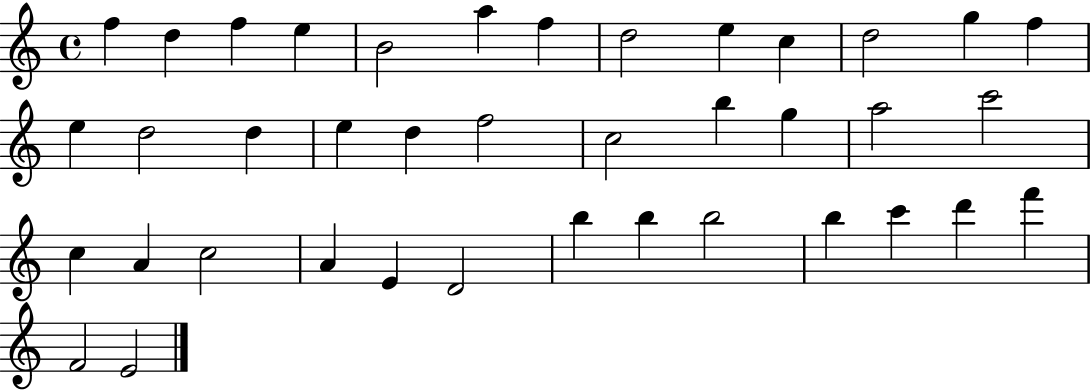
F5/q D5/q F5/q E5/q B4/h A5/q F5/q D5/h E5/q C5/q D5/h G5/q F5/q E5/q D5/h D5/q E5/q D5/q F5/h C5/h B5/q G5/q A5/h C6/h C5/q A4/q C5/h A4/q E4/q D4/h B5/q B5/q B5/h B5/q C6/q D6/q F6/q F4/h E4/h